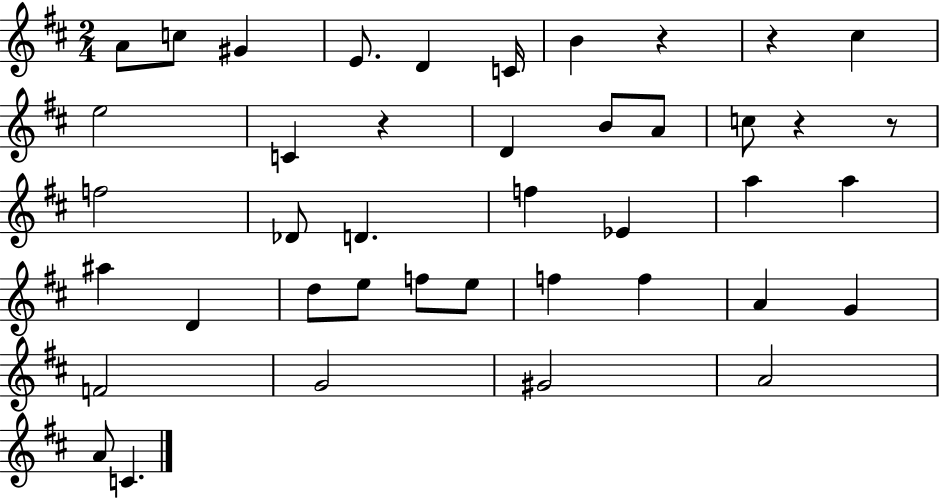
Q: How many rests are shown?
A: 5